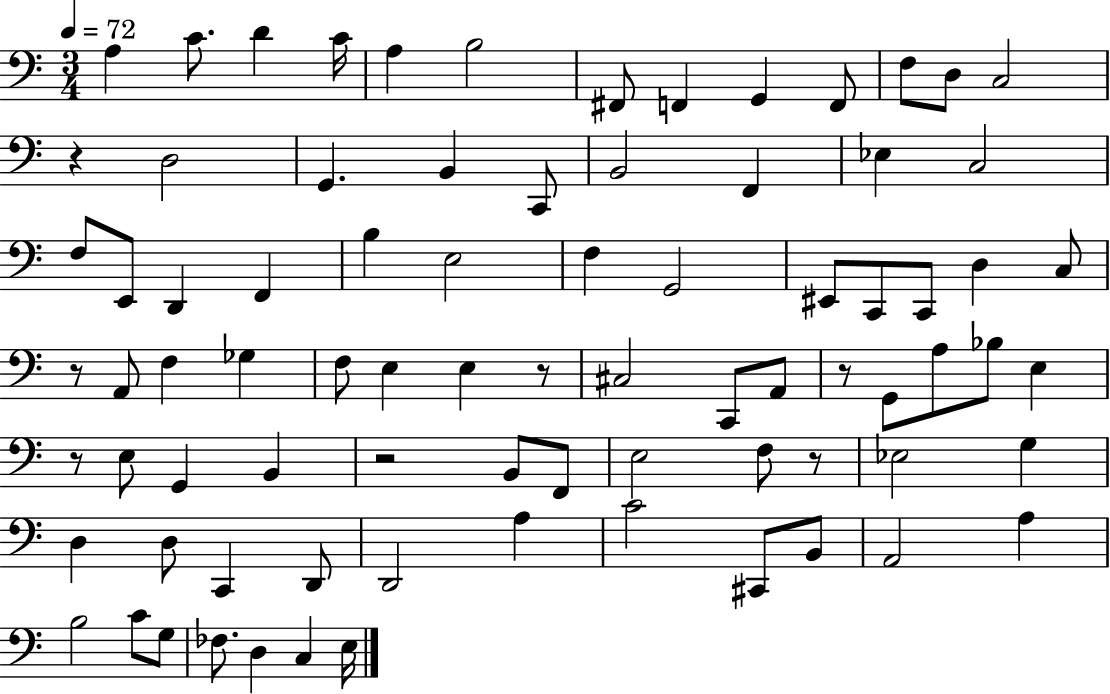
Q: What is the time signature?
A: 3/4